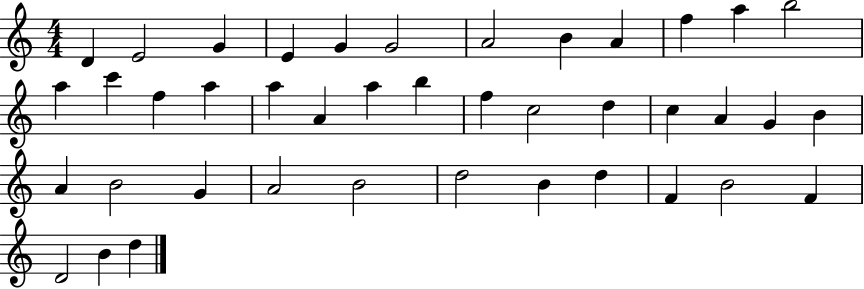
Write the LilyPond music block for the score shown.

{
  \clef treble
  \numericTimeSignature
  \time 4/4
  \key c \major
  d'4 e'2 g'4 | e'4 g'4 g'2 | a'2 b'4 a'4 | f''4 a''4 b''2 | \break a''4 c'''4 f''4 a''4 | a''4 a'4 a''4 b''4 | f''4 c''2 d''4 | c''4 a'4 g'4 b'4 | \break a'4 b'2 g'4 | a'2 b'2 | d''2 b'4 d''4 | f'4 b'2 f'4 | \break d'2 b'4 d''4 | \bar "|."
}